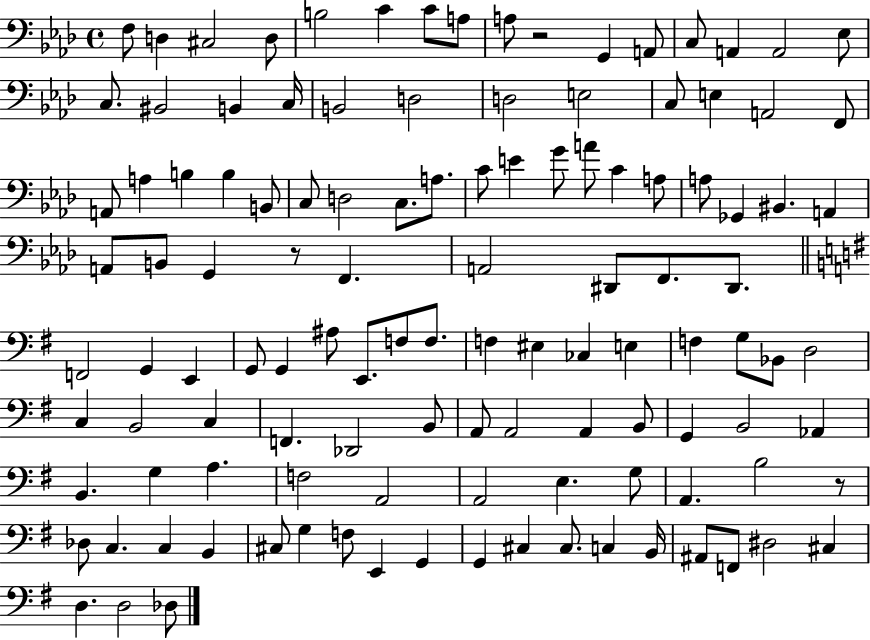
X:1
T:
M:C
L:1/8
K:Ab clef=bass
F, =D,2 ^C,4 =D, | =B,4 C2 C =A, | =A, z4 G,,2 =A,, | C, =A,,2 =A,,4 E, |
C,3/2 ^B,,4 =B,,2 C,/2 | =B,,4 =D,4 | =D,4 =E,4 | C, =E,2 =A,,4 F,, |
=A,, =A,2 =B,2 =B,2 =B,, | C, =D,4 C,3/2 =A,3/2 | C =E2 G =A C2 =A, | =A, _G,,2 ^B,,3 =A,,2 |
=A,, =B,, G,,2 z F,,3 | =A,,4 ^D,, F,,3/2 ^D,,3/2 ||
K:G clef=bass
=F,,4 G,,2 E,,2 | G,, G,,2 ^A, E,,3/2 =F, =F,3/2 | =F,2 ^E,2 _C,2 =E,2 | =F,2 G, _B,, D,4 |
C,2 B,,4 C,2 | =F,,3 _D,,4 B,, | A,, A,,4 A,,2 B,, | G,,2 B,,4 _A,,2 |
B,,3 G,2 A,3 | =F,4 A,,4 | A,,4 E,3 G, | A,,3 B,4 z |
_D, C,3 C,2 B,,2 | ^C, G,2 =F, E,,2 G,,2 | G,,2 ^C,2 ^C,3/2 =C,2 B,,/2 | ^A,, =F,, ^D,4 ^C,2 |
D,3 D,4 _D, |]